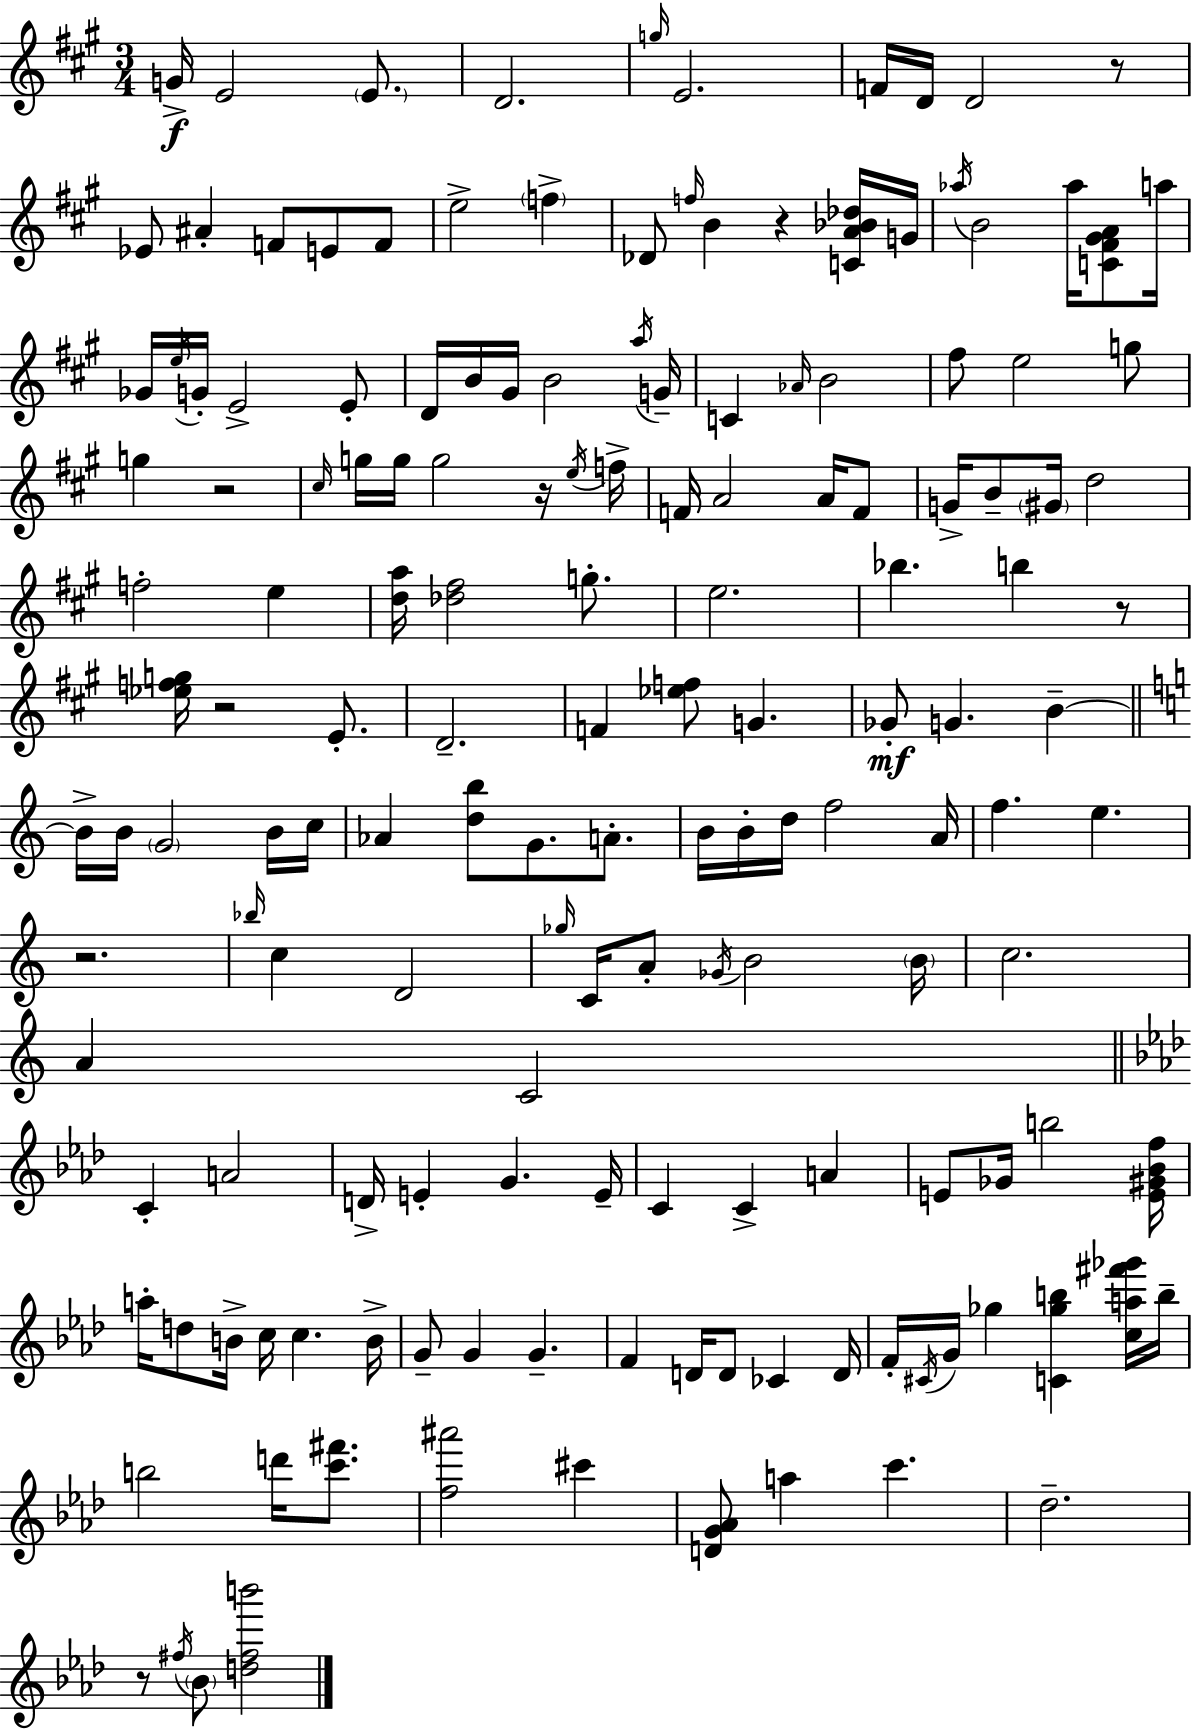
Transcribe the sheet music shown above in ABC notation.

X:1
T:
M:3/4
L:1/8
K:A
!f!!accent!=G/2 E4 E3/2 | D6 | {=g/2} E6 | =F/2 D/2 D4 z |
_E .^A2 =F =E =F | !accent!e4 !accent!=f2 | _D {=f/2} B2 z2 [=CA_B_d]/2 =G/2 | {/_a/2} B4 _a/2 [=CFG=A] =a/2 |
_G/2 {/e/2} .=G/2 !accent!E4 .E | D/2 B/2 G/2 B4 {/a/2} !tenuto!=G/2 | =C2 {_A/2} B4 | f e4 =g |
=g2 z4 | {c/2} =g/2 =g/2 =g4 z/2 {/e/2} !accent!=f/2 | =F/2 A4 A/2 =F | !accent!=G/2 !tenuto!B ^G/2 d4 |
.=f4 e2 | [da]/2 [_df]4 .=g3/2 | e6 | _b3 =b2 z |
[_e=f=g]/2 z4 .=E3/2 | !tenuto!D6 | =F2 [_e=f] =G3 | !mf!._G =G3 !tenuto!B2- ||
K:Am
!accent!B/2 B/2 G4 B/2 c/2 | _A2 [db] G3/2 .=A3/2 | B/2 .B/2 d/2 f4 A/2 | f3 e3 |
z6 | {_b/2} c2 D4 | {_g/2} C/2 .A {/_G/2} B4 B/2 | c6 |
A2 C4 ||
K:Fm
.C2 =A4 | !accent!=D/2 .=E2 G3 !tenuto!=E/2 | C2 !accent!C2 =A2 | =E _G/2 =b4 [=E^G_Bf]/2 |
.=a/2 =d !accent!=B/2 c/2 c3 !accent!=B/2 | !tenuto!G G2 !tenuto!G3 | F2 =D/2 =D _C2 =D/2 | .F/2 {/^C/2} G/2 _g2 [=C_g=b]2 [=c=a^f'_g']/2 !tenuto!=b/2 |
=b4 =d'/2 [c'^f']3/2 | [f^a']4 ^c'2 | [=DGA] =a2 c'3 | !tenuto!d6 |
z {/^f/2} B [=d^f=b']4 |]